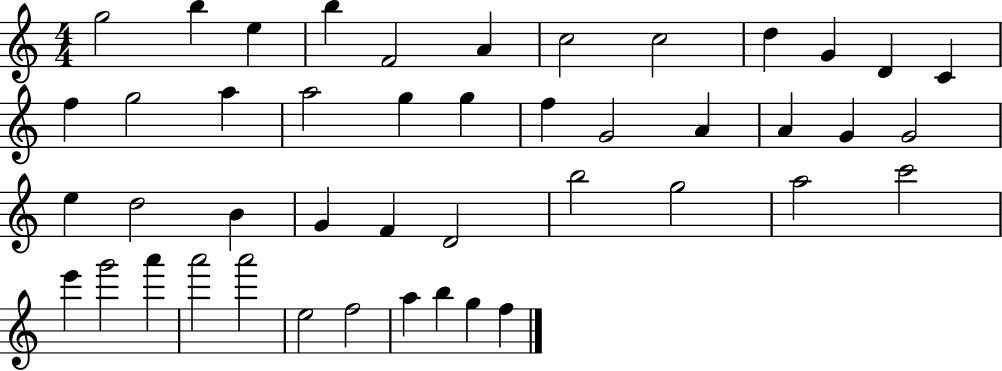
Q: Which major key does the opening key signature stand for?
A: C major